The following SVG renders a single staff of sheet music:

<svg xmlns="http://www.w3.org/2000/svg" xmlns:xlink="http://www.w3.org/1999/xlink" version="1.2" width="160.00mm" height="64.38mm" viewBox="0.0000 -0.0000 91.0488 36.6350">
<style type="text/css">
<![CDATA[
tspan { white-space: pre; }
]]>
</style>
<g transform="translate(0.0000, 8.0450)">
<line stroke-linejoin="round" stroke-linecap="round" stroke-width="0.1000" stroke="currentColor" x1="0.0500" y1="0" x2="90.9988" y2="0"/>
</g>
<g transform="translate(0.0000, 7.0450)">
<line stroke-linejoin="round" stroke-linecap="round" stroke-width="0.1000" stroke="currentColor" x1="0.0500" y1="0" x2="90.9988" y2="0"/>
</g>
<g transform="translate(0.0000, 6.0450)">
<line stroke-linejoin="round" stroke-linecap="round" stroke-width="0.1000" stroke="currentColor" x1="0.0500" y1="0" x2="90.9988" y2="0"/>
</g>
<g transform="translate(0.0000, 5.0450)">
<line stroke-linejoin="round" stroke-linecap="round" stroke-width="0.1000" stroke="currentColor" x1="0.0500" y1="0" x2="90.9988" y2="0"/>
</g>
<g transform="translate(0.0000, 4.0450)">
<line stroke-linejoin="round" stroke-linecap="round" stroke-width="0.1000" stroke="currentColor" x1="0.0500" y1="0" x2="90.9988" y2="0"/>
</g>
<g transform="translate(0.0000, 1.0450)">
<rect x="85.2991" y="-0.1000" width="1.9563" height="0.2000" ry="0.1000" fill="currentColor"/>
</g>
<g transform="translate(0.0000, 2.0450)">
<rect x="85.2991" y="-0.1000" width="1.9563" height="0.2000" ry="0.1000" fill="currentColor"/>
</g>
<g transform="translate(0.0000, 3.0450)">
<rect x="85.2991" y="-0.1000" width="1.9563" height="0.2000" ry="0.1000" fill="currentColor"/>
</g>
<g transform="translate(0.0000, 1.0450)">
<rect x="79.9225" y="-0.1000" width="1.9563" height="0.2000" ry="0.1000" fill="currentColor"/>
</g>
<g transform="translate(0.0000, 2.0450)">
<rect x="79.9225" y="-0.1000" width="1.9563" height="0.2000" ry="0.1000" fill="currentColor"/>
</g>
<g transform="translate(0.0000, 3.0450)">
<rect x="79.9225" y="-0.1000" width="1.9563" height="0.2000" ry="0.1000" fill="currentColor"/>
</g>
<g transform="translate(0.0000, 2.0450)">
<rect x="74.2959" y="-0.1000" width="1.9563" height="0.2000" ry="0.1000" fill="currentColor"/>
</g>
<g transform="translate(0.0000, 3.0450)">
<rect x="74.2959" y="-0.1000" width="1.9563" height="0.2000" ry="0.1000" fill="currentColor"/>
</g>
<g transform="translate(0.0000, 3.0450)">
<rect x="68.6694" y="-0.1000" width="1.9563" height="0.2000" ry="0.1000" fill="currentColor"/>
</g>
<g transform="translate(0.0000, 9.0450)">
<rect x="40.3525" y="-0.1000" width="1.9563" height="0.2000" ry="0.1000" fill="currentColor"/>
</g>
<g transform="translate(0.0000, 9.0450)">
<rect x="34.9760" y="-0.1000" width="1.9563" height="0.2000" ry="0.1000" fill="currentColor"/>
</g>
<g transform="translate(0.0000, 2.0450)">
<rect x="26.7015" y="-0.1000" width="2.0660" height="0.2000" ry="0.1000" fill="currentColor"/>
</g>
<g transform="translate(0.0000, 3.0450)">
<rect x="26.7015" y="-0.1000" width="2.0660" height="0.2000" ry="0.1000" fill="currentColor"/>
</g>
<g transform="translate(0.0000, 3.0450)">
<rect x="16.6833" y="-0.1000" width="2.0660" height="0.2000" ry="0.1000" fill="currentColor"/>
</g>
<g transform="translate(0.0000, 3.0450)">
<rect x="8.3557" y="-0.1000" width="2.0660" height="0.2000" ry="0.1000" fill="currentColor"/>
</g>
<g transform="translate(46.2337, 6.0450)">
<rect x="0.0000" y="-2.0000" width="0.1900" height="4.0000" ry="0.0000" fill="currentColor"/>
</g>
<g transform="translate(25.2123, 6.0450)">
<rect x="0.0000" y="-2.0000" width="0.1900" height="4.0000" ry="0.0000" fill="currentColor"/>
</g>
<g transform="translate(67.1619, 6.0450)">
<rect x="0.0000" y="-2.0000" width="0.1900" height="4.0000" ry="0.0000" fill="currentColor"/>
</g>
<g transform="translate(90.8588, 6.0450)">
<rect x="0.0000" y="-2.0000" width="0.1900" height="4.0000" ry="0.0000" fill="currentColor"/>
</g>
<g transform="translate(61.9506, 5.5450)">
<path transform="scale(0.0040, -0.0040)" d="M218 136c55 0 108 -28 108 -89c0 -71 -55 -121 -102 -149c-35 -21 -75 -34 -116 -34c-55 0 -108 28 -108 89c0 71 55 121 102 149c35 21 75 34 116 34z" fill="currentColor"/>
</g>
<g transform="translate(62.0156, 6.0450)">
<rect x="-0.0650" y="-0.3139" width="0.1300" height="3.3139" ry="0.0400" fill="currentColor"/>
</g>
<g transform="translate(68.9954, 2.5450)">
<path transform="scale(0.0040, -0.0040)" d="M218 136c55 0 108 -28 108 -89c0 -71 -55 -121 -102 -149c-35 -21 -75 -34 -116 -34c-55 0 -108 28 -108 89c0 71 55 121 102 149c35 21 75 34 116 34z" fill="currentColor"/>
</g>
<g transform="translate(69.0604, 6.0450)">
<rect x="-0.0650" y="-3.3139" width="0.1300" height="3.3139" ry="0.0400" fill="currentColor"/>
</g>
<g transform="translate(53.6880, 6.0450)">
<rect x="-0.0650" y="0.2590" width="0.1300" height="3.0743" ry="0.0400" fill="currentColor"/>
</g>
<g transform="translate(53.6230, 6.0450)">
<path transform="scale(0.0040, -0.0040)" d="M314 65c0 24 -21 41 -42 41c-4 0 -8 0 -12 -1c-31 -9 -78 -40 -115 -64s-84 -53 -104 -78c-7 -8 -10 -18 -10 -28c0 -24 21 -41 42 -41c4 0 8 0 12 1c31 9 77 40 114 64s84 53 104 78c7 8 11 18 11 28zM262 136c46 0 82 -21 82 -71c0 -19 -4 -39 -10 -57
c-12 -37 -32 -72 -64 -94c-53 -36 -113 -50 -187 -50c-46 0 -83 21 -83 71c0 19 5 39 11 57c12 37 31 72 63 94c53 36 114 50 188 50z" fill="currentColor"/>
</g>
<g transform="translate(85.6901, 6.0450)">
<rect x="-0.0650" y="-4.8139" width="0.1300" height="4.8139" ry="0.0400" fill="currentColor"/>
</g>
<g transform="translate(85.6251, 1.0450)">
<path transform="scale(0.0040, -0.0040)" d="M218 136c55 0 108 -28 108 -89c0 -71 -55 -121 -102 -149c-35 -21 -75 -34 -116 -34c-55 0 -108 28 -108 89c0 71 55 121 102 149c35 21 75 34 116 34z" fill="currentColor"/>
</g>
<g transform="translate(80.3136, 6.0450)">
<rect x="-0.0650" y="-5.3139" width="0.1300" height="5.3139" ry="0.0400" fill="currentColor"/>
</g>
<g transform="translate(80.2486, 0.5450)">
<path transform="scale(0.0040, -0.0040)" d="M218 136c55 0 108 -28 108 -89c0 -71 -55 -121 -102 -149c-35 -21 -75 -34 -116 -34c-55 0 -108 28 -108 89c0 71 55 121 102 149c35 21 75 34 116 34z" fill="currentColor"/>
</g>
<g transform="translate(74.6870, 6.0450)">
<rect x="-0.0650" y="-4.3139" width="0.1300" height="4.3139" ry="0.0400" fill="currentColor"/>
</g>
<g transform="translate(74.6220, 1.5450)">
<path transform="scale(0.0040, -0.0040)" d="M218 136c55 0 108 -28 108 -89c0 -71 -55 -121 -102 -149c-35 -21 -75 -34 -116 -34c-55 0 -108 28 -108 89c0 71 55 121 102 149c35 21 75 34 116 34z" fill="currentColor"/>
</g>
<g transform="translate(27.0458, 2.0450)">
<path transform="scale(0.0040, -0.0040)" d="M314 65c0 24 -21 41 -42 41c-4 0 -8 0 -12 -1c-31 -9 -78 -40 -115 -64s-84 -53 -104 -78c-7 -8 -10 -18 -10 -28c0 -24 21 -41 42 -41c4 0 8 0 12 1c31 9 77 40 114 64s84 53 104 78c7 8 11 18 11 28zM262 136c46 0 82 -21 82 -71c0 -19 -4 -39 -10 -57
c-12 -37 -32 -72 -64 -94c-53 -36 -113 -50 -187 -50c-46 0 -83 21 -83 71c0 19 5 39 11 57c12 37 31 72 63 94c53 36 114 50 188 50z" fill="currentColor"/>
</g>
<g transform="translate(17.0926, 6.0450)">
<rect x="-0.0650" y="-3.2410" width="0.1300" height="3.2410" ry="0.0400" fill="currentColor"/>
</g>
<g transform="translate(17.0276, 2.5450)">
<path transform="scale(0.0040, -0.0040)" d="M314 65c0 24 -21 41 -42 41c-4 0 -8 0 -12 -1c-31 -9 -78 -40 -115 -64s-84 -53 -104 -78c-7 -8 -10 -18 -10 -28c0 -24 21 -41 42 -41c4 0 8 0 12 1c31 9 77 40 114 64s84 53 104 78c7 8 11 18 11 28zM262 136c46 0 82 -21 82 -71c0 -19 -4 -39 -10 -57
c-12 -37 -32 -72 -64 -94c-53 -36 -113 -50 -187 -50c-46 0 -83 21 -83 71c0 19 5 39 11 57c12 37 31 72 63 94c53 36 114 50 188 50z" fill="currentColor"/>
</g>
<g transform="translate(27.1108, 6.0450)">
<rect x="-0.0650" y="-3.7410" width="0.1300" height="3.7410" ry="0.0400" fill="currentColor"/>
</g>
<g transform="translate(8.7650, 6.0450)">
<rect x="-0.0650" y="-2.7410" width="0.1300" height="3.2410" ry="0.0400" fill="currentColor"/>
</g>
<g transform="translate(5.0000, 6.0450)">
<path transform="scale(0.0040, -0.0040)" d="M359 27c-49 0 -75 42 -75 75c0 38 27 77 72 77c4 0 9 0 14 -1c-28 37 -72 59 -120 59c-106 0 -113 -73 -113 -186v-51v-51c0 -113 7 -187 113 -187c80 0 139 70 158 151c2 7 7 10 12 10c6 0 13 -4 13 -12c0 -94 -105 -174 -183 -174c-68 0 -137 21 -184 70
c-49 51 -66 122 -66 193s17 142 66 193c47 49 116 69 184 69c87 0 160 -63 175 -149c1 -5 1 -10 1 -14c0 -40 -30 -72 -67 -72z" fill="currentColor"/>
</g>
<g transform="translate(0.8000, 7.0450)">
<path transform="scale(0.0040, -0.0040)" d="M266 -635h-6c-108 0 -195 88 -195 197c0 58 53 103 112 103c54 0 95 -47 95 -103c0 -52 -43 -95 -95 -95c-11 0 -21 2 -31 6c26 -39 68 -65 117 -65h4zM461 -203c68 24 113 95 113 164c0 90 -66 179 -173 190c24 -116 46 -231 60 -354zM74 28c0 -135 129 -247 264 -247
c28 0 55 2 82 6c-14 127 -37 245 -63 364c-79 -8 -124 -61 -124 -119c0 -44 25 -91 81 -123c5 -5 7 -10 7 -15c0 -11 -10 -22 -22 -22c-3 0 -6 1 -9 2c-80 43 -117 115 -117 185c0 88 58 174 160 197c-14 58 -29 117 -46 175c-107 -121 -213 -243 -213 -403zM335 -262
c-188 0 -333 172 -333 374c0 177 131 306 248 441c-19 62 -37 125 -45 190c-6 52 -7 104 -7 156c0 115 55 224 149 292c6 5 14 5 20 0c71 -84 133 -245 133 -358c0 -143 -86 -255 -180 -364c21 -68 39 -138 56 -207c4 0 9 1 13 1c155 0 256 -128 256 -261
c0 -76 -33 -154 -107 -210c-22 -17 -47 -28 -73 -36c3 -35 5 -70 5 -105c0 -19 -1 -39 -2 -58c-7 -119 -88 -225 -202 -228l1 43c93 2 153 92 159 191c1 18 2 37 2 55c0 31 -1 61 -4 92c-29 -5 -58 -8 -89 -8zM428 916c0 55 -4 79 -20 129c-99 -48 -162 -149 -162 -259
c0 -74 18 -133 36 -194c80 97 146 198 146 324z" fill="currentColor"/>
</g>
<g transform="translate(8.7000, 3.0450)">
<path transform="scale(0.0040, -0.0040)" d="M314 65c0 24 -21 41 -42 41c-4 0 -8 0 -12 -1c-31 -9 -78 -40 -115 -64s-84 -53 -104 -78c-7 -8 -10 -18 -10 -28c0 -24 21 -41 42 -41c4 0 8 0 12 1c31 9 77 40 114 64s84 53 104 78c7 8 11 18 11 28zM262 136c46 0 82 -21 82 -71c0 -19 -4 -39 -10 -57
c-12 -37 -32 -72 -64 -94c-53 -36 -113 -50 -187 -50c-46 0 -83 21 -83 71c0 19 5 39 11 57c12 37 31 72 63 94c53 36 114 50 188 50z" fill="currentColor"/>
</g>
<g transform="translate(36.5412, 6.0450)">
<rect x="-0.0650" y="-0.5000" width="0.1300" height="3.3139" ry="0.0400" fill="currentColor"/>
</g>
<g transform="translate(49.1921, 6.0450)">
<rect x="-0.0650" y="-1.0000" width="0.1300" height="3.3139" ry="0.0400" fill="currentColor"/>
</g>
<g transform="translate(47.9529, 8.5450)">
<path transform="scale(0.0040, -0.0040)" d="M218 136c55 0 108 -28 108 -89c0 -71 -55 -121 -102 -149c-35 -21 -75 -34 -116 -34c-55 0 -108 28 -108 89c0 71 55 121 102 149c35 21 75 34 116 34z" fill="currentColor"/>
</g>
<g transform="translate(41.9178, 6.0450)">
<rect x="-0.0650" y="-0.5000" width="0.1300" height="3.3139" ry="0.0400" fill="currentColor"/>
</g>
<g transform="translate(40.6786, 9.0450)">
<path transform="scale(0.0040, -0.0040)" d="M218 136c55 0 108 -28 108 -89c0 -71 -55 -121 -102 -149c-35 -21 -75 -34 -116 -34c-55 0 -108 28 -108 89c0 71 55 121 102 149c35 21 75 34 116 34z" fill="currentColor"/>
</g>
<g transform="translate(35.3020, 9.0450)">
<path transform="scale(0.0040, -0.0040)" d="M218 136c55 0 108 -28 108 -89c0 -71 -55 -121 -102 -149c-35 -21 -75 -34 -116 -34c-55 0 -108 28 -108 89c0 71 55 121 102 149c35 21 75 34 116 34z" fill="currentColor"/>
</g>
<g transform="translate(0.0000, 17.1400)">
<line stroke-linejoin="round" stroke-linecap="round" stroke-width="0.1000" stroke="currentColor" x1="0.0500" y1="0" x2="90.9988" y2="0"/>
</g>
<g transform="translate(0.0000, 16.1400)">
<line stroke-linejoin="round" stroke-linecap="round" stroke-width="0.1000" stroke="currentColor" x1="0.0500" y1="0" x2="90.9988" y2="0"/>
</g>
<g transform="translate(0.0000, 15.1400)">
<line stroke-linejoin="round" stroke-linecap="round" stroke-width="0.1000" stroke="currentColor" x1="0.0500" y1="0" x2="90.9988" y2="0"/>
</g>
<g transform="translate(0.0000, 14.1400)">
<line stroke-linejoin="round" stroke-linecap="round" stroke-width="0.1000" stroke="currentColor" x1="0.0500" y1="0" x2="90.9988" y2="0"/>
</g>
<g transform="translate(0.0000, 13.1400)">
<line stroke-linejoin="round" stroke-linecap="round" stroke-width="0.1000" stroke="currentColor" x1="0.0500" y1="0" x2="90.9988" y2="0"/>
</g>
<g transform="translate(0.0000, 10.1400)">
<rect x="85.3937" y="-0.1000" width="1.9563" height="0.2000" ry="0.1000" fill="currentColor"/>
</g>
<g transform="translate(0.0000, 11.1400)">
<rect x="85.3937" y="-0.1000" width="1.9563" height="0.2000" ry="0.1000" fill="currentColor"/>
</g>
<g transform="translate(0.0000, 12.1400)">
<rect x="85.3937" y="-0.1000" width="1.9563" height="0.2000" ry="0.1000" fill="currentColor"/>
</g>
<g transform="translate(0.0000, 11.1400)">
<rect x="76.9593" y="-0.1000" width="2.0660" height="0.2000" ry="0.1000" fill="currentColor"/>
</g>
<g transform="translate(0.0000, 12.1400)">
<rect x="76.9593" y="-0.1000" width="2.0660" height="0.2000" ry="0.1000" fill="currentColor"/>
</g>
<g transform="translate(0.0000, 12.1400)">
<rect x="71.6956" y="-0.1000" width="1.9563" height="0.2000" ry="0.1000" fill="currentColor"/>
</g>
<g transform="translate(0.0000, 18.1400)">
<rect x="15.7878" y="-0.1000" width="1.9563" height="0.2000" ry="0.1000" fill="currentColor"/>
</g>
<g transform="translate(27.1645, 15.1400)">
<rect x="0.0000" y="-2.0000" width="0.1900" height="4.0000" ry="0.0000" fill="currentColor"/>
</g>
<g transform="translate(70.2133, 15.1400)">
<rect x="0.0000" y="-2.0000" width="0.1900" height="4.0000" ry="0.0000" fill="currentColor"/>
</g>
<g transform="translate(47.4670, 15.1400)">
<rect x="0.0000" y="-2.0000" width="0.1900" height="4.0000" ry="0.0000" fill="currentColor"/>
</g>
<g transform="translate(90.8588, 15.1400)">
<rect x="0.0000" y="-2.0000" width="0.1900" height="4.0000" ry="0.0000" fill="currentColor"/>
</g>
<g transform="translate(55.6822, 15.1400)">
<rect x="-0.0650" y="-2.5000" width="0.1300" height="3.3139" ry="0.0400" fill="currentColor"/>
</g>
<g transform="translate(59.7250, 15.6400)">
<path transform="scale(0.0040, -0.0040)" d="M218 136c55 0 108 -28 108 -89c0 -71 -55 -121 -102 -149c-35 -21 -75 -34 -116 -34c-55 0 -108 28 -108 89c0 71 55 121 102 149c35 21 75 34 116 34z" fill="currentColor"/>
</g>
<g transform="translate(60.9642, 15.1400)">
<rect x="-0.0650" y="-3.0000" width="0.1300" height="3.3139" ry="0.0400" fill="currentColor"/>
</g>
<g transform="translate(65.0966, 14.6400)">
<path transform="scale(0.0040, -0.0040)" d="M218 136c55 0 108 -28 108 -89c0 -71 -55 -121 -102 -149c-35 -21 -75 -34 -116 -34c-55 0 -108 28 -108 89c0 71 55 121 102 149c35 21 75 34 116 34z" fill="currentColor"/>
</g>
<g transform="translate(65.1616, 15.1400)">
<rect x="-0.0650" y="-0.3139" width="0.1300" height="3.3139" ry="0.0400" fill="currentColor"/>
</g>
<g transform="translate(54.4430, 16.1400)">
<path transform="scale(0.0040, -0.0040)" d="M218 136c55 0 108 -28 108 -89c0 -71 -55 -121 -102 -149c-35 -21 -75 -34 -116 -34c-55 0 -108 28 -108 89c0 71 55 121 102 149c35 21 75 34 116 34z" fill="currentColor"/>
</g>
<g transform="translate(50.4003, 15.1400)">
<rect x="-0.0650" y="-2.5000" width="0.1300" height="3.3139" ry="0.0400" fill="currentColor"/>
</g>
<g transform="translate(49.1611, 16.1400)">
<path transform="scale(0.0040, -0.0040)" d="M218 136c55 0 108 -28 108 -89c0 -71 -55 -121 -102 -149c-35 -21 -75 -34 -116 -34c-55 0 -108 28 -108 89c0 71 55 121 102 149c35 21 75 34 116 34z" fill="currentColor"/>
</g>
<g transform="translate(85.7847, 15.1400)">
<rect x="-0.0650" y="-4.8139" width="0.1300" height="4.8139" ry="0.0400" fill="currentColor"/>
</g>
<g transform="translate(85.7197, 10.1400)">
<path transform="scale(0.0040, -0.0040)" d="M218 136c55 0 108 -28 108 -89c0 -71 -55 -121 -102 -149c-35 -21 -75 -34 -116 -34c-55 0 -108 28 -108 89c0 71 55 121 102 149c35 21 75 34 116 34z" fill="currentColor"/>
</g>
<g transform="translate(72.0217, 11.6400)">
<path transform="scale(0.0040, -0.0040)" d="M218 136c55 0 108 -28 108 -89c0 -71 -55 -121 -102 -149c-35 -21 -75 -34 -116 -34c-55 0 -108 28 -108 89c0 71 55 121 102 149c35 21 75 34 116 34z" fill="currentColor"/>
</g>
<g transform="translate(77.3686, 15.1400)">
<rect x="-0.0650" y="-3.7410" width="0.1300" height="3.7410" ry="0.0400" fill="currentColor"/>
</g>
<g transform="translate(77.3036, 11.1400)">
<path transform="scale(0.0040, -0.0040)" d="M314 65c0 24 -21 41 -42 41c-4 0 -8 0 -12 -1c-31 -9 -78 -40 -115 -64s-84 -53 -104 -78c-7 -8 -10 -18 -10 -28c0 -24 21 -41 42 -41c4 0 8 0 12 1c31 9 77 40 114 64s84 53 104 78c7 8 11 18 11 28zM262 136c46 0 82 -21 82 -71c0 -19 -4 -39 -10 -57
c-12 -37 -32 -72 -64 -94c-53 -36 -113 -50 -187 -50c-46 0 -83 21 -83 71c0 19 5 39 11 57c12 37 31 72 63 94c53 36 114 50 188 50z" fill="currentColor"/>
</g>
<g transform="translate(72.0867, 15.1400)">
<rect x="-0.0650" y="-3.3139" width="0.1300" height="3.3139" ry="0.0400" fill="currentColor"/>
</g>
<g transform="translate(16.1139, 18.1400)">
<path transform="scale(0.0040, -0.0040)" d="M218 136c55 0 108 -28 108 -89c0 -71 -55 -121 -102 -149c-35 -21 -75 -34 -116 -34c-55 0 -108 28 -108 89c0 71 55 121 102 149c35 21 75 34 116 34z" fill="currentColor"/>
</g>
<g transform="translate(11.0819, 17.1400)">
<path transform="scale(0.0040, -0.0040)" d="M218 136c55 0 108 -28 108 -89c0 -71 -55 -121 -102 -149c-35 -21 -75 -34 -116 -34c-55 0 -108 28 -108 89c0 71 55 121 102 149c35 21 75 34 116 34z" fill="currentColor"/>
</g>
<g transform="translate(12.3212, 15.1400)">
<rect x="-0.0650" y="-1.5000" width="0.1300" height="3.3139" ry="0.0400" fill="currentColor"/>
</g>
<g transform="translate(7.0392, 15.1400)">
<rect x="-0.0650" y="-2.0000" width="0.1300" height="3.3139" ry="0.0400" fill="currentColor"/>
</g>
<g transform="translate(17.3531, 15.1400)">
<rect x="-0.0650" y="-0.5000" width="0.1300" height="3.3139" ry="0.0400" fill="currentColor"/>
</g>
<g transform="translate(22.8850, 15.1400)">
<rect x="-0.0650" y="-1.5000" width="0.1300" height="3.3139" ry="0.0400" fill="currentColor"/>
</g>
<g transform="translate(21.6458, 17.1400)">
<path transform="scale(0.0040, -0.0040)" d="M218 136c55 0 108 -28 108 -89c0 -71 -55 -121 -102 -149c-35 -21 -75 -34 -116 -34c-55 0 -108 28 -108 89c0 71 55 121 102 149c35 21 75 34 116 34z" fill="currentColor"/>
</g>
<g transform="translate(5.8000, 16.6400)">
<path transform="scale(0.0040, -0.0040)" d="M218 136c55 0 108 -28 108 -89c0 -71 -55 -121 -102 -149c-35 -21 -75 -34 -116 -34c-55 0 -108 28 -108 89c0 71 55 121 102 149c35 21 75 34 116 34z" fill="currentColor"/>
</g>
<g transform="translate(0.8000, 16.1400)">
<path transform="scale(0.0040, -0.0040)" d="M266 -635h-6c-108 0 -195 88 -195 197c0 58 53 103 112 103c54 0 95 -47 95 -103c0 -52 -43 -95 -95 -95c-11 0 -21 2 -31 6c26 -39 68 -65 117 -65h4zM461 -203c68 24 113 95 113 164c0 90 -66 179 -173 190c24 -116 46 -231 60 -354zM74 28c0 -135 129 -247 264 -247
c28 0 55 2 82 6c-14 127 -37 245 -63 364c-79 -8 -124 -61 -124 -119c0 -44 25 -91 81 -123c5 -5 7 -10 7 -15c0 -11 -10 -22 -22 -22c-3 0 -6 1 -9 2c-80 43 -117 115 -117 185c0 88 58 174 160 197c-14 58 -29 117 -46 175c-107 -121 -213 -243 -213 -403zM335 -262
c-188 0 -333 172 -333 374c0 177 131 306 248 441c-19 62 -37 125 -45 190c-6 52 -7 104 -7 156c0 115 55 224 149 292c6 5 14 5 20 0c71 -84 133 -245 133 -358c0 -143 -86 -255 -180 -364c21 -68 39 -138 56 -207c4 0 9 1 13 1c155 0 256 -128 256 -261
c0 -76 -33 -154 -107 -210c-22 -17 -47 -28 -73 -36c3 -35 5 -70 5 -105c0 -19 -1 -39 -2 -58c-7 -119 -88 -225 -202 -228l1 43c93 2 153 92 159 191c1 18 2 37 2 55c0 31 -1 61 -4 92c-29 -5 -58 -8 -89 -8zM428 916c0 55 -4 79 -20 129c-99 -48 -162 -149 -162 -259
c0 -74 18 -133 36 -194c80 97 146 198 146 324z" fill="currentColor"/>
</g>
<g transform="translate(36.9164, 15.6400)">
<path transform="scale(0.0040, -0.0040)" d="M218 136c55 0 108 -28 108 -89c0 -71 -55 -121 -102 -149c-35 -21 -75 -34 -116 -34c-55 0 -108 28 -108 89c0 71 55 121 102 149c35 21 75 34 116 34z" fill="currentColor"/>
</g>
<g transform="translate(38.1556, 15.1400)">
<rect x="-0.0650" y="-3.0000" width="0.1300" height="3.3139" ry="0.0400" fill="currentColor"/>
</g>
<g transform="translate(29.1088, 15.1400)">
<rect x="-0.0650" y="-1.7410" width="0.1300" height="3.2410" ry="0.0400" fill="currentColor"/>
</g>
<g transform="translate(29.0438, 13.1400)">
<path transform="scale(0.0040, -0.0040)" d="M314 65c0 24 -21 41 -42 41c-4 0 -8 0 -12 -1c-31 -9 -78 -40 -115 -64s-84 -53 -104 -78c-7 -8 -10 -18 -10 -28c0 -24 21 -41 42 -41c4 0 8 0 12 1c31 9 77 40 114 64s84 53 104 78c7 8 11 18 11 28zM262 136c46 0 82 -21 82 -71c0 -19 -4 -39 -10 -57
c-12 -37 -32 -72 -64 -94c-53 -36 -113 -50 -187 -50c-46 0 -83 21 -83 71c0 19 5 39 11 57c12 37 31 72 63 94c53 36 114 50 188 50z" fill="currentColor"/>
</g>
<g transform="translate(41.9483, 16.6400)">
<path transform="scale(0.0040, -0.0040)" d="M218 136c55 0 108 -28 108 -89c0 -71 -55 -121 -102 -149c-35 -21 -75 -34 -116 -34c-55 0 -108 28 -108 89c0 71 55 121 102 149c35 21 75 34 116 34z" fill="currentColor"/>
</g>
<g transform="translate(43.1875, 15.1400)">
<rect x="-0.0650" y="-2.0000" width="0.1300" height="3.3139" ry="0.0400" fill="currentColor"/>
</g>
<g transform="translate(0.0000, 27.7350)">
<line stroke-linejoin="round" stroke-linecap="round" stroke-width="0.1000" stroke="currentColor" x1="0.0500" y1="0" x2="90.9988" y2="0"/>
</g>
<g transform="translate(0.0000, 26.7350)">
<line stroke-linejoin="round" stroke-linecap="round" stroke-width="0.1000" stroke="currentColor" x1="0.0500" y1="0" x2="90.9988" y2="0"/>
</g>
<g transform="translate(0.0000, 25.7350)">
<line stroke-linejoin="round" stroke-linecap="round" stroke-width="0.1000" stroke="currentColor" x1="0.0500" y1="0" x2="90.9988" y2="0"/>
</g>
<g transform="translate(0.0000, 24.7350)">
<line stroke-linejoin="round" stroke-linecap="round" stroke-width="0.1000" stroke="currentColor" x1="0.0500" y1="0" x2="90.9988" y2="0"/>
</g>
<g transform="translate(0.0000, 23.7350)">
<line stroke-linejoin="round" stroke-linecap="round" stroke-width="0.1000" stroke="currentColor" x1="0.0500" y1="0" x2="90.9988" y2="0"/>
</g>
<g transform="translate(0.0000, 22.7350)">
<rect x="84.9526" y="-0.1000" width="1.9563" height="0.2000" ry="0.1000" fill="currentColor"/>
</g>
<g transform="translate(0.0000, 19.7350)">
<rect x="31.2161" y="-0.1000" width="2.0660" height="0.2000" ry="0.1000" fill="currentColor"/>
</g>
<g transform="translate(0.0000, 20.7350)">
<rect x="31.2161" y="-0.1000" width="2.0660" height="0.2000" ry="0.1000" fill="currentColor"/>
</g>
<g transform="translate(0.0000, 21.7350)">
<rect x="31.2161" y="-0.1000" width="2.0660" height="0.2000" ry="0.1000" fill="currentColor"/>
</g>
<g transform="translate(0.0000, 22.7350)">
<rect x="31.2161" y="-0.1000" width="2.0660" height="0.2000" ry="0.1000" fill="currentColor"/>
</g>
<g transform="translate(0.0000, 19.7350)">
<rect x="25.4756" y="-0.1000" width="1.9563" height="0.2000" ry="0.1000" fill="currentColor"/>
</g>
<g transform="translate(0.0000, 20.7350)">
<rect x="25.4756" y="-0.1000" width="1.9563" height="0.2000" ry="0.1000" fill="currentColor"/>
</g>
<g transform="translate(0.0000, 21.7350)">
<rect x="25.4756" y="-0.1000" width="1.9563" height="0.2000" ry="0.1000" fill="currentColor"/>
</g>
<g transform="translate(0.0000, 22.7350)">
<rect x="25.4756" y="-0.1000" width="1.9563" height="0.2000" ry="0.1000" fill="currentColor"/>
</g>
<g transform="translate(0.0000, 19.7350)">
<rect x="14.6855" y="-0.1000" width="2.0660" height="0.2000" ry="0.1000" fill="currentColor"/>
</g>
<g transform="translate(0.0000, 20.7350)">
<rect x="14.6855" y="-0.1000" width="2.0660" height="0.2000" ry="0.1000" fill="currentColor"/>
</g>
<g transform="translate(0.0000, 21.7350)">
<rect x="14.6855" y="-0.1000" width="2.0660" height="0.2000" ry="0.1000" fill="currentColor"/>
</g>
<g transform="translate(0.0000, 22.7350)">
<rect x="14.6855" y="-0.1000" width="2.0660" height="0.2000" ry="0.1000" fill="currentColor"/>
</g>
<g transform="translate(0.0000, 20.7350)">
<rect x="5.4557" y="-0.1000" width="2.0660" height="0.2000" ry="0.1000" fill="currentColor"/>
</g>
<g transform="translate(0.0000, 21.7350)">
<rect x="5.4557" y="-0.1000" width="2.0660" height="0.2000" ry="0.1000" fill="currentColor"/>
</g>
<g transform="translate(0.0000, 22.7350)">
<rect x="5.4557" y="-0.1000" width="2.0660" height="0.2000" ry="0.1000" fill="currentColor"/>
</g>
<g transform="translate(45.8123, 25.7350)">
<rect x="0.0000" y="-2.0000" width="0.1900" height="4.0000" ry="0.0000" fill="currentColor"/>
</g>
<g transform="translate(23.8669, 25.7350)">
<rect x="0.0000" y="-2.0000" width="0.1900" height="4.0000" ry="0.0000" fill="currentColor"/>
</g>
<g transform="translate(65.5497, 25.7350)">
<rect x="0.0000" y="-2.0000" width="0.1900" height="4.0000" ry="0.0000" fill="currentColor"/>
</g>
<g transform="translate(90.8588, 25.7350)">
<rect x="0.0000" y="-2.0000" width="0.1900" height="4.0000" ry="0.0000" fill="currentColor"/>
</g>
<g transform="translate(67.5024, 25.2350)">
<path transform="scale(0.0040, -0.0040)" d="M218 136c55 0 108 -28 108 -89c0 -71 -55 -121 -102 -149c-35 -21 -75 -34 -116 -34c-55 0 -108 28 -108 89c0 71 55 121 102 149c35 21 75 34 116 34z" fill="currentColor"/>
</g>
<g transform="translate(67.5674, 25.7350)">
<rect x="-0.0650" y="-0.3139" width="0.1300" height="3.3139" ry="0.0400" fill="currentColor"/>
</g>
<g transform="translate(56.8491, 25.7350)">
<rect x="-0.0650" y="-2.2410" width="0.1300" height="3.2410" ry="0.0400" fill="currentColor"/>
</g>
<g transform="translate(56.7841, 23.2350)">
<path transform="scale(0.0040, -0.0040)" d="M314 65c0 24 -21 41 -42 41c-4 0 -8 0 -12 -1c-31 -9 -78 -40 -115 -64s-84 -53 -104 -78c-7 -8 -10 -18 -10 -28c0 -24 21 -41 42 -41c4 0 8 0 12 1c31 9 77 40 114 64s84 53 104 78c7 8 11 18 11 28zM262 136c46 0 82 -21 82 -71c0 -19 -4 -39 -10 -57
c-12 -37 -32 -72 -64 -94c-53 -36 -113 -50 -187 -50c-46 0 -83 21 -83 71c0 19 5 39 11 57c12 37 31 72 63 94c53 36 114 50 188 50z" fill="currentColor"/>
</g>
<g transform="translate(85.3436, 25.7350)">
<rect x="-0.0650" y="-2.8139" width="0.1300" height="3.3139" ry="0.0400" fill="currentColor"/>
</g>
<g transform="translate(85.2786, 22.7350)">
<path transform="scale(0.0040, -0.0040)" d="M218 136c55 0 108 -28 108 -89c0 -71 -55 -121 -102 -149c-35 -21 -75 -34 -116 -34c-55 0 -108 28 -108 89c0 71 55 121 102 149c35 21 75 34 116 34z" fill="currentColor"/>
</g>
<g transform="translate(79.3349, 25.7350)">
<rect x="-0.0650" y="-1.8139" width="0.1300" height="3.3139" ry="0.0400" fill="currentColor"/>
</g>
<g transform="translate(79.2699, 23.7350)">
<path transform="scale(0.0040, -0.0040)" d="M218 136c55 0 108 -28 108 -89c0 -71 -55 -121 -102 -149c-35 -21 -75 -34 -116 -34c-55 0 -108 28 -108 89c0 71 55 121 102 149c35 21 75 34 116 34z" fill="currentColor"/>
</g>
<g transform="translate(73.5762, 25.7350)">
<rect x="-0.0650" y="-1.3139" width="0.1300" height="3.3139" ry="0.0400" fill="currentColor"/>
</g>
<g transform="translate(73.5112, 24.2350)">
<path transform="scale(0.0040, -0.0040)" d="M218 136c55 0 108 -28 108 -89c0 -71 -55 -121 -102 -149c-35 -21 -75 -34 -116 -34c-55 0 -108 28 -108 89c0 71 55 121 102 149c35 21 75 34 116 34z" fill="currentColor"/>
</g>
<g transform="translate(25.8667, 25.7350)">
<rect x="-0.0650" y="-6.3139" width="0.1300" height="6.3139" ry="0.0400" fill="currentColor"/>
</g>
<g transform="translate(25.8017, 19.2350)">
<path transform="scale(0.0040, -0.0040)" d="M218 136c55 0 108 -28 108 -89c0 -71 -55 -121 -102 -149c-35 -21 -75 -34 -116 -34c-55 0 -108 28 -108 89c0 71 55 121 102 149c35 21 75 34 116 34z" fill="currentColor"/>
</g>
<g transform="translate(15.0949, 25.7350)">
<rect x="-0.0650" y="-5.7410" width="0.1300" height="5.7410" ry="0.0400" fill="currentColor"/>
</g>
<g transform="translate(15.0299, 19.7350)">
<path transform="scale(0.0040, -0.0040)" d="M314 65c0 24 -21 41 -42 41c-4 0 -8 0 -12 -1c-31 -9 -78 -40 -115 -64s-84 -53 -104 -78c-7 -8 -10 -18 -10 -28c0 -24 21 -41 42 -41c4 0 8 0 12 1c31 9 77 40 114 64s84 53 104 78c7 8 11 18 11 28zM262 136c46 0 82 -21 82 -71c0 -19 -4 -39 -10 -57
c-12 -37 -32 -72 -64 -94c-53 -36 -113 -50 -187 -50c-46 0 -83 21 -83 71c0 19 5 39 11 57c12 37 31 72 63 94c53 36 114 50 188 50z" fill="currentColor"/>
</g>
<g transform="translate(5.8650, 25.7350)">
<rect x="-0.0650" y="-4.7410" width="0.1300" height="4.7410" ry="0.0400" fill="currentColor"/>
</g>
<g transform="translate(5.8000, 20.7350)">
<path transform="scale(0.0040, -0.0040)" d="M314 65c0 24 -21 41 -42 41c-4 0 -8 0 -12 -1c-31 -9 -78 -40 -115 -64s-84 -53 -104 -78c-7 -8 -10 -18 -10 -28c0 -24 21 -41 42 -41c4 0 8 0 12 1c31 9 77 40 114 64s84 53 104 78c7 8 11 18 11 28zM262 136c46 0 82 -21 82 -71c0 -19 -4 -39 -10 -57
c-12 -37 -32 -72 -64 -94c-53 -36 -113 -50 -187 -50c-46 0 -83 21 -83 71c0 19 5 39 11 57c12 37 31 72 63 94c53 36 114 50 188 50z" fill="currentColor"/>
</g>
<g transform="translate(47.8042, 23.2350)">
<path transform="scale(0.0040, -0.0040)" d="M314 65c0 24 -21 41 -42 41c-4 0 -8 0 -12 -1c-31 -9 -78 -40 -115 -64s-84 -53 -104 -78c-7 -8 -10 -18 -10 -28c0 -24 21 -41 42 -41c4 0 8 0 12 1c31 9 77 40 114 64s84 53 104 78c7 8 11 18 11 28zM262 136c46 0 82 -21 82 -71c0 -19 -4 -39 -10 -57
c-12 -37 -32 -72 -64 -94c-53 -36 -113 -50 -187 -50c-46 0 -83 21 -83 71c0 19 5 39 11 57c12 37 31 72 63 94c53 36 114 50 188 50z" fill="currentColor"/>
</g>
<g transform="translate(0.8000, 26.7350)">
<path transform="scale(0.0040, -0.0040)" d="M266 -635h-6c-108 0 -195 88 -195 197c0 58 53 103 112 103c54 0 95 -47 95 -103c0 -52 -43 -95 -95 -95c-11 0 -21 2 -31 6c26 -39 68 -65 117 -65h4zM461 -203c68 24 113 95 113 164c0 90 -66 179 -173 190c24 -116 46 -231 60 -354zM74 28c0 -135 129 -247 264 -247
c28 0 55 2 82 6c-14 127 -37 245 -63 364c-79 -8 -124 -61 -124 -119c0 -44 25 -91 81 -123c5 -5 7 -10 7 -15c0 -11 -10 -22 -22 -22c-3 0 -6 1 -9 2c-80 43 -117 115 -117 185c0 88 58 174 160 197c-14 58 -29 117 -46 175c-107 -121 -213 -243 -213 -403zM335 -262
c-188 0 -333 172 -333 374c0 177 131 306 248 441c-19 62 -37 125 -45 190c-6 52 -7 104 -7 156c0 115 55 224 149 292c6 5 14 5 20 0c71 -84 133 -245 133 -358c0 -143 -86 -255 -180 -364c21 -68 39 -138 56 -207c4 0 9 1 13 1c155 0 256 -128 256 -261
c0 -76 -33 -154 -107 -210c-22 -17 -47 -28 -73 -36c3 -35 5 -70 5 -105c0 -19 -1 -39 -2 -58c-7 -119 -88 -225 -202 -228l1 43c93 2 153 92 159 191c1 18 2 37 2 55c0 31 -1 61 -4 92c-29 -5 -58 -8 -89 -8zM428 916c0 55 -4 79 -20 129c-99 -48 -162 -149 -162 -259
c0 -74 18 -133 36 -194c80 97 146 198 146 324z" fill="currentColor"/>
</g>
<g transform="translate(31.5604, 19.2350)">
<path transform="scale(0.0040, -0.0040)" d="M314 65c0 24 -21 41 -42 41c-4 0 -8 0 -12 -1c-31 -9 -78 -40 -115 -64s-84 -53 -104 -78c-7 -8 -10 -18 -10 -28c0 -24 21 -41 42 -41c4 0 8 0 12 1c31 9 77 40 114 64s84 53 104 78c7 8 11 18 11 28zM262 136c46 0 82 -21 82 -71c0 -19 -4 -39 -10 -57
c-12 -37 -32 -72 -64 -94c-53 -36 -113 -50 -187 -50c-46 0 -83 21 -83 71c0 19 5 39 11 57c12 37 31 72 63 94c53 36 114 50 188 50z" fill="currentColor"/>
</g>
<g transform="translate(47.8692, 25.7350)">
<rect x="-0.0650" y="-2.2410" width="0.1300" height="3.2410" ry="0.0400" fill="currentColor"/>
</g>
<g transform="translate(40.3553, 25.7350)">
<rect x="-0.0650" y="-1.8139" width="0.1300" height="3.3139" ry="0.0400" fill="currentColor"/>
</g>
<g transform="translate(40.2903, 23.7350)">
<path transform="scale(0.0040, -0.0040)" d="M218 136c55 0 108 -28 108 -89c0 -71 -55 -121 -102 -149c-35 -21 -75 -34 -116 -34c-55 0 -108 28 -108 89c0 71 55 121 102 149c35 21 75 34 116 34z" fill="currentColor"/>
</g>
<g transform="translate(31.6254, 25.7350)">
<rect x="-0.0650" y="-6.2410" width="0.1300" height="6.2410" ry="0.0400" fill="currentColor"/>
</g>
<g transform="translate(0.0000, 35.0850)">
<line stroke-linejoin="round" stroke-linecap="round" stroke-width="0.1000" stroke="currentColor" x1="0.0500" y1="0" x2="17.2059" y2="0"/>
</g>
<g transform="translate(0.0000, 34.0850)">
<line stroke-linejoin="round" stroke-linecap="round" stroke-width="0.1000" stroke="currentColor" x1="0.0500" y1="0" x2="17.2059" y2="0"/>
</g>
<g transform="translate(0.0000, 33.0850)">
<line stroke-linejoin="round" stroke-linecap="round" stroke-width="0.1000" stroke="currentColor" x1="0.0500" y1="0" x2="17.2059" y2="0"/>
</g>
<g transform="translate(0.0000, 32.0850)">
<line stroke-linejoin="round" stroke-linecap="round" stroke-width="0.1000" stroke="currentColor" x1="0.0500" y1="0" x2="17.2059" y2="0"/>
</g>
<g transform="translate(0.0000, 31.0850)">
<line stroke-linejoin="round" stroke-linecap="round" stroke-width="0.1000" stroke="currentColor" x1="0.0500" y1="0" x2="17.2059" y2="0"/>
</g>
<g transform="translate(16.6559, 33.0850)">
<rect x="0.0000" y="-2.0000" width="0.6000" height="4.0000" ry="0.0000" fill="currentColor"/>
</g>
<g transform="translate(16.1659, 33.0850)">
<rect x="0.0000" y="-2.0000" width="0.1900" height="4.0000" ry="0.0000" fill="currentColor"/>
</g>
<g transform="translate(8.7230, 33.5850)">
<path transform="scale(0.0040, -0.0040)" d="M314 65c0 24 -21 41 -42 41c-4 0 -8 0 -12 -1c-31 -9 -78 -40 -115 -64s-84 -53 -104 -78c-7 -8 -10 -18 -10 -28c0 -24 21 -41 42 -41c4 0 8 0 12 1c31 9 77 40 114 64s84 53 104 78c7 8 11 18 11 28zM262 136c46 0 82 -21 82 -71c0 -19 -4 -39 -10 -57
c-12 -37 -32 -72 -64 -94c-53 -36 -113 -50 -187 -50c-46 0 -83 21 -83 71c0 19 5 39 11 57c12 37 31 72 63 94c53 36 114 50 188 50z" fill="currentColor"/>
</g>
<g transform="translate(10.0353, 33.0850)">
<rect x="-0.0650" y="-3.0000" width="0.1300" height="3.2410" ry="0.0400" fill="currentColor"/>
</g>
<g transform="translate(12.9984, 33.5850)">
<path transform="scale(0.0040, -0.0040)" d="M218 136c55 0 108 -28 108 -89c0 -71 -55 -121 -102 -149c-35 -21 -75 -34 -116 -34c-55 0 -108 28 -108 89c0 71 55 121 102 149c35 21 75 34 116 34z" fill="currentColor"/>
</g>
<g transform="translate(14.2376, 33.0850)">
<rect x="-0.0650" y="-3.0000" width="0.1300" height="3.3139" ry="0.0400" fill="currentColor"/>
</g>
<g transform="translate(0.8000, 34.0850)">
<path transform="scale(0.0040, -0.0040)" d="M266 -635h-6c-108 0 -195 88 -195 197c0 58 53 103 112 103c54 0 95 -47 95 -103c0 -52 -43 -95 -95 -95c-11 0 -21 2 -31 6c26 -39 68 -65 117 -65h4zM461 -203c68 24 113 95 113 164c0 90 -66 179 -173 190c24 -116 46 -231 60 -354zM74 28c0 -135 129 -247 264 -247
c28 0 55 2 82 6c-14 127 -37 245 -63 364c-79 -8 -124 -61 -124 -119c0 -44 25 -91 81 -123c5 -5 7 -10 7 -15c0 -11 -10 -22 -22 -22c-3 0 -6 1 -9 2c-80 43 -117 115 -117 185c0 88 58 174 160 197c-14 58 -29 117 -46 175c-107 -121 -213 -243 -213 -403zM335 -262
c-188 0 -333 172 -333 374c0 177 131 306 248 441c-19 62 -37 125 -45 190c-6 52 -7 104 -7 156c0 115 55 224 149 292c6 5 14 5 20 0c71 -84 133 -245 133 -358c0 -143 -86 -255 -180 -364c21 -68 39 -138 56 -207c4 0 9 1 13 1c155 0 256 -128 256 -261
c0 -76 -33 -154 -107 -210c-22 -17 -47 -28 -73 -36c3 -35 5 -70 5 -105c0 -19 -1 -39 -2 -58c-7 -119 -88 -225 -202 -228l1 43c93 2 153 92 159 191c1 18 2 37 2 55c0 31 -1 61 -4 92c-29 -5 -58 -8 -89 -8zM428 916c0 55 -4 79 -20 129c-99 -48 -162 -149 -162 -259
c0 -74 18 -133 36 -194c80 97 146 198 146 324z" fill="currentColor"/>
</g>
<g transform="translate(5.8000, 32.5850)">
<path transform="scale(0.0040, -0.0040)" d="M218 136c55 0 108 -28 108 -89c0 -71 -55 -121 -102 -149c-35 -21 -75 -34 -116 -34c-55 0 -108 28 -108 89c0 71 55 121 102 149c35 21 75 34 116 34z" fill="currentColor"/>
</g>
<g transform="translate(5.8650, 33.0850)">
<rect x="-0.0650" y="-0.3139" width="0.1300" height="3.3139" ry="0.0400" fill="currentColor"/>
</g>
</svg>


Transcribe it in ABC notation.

X:1
T:
M:C
L:1/8
K:C
a4 b4 | c'4 C2 C2 | D2 B4 c2 | b2 d'2 f'2 e'2 |
F2 E2 C2 E2 | f4 A2 F2 | G2 G2 A2 c2 | b2 c'4 e'2 |
e'4 g'4 | a'2 a'4 f2 | g4 g4 | c2 e2 f2 a2 |
c2 A4 A2 |]